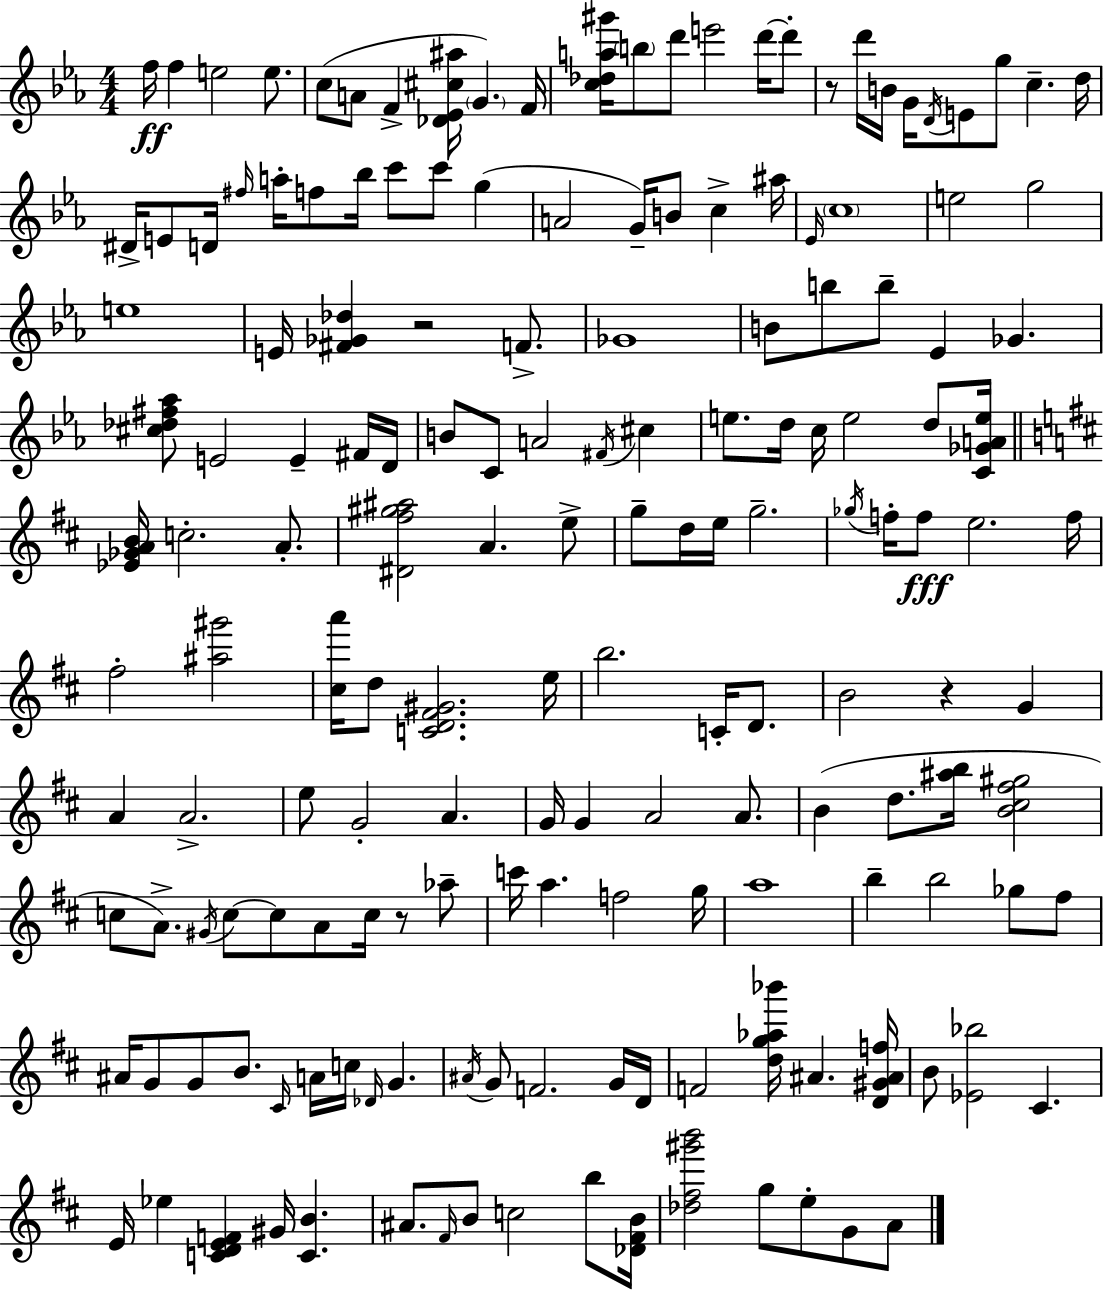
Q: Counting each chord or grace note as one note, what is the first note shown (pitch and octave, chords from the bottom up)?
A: F5